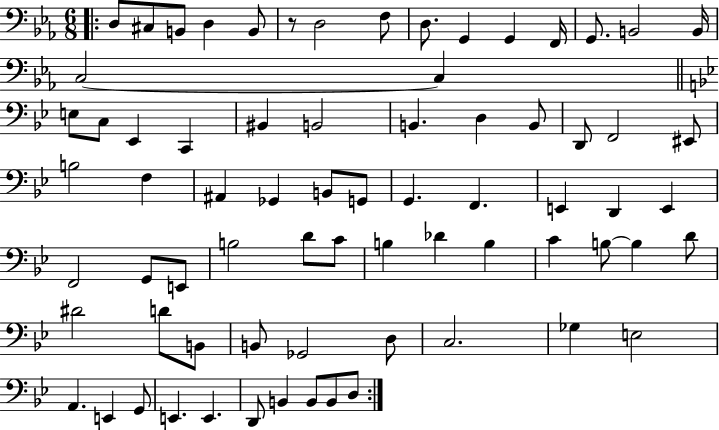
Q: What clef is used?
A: bass